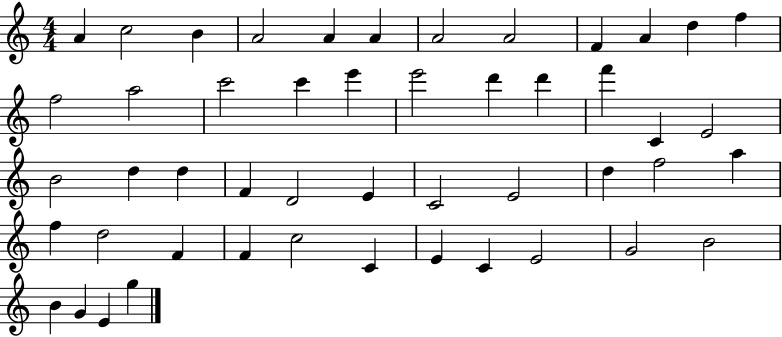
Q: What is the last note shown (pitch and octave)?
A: G5